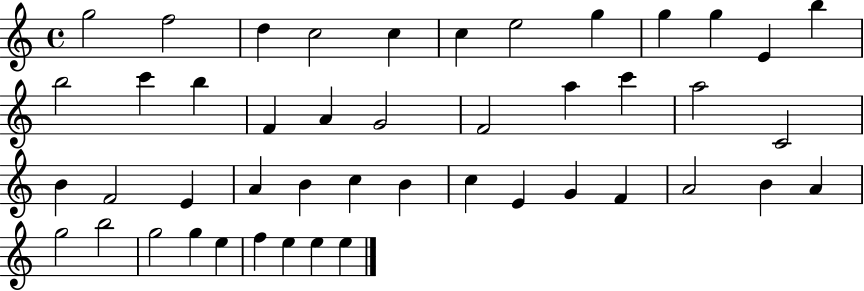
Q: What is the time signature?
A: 4/4